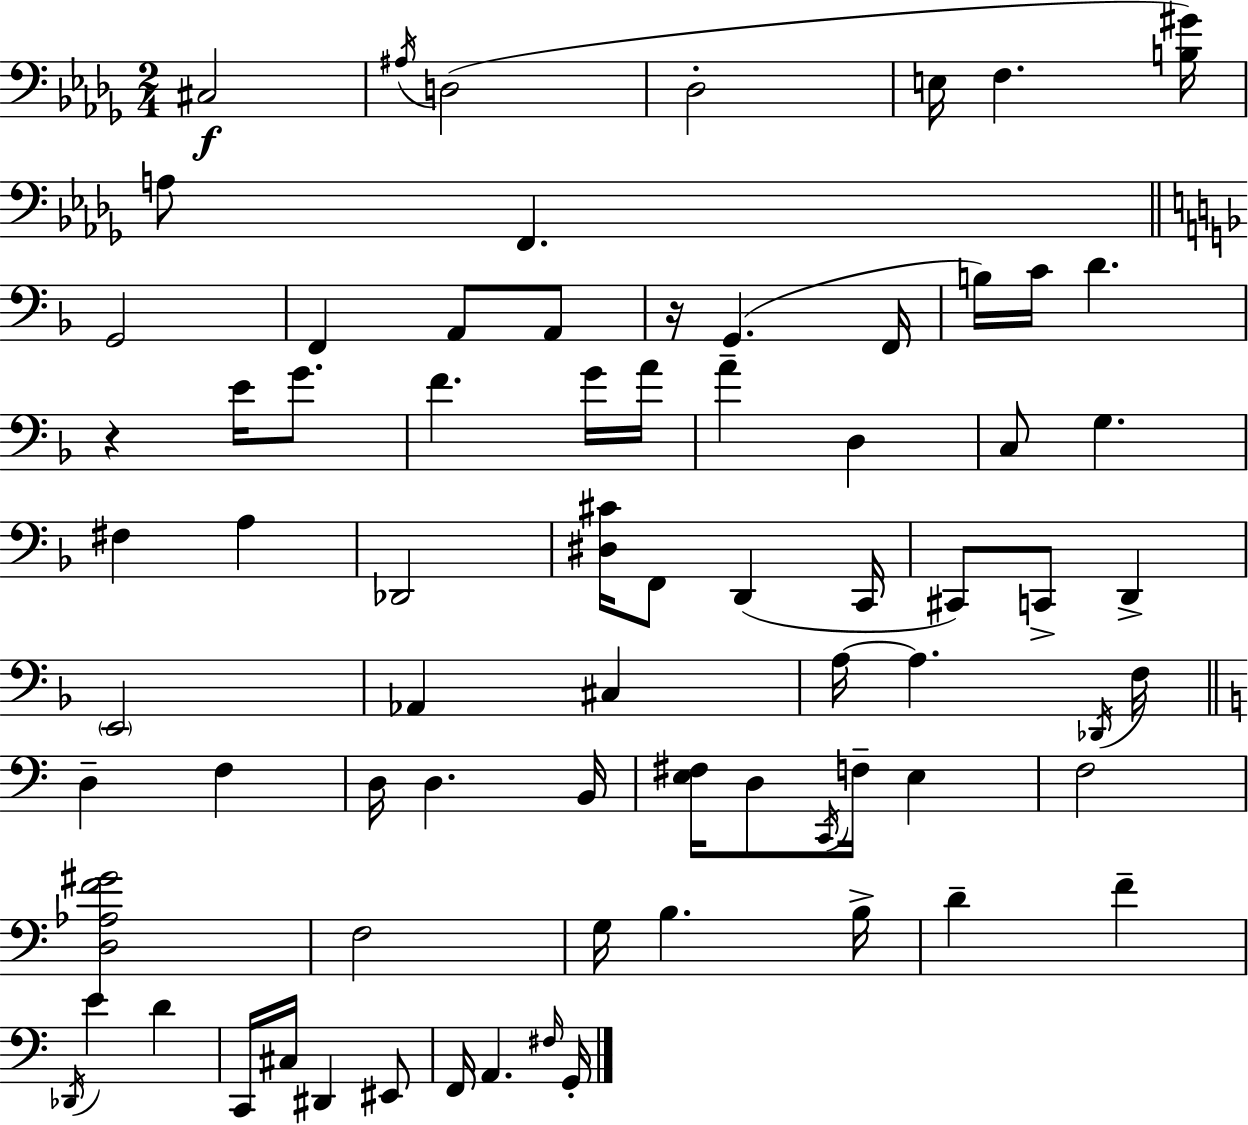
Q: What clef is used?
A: bass